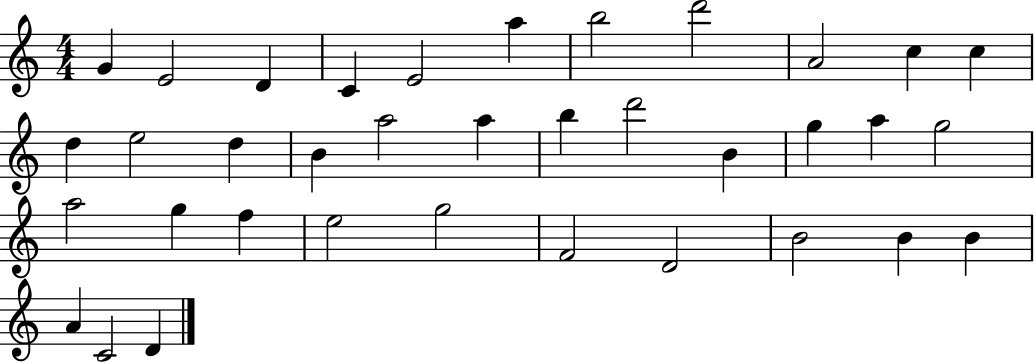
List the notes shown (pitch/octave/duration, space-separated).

G4/q E4/h D4/q C4/q E4/h A5/q B5/h D6/h A4/h C5/q C5/q D5/q E5/h D5/q B4/q A5/h A5/q B5/q D6/h B4/q G5/q A5/q G5/h A5/h G5/q F5/q E5/h G5/h F4/h D4/h B4/h B4/q B4/q A4/q C4/h D4/q